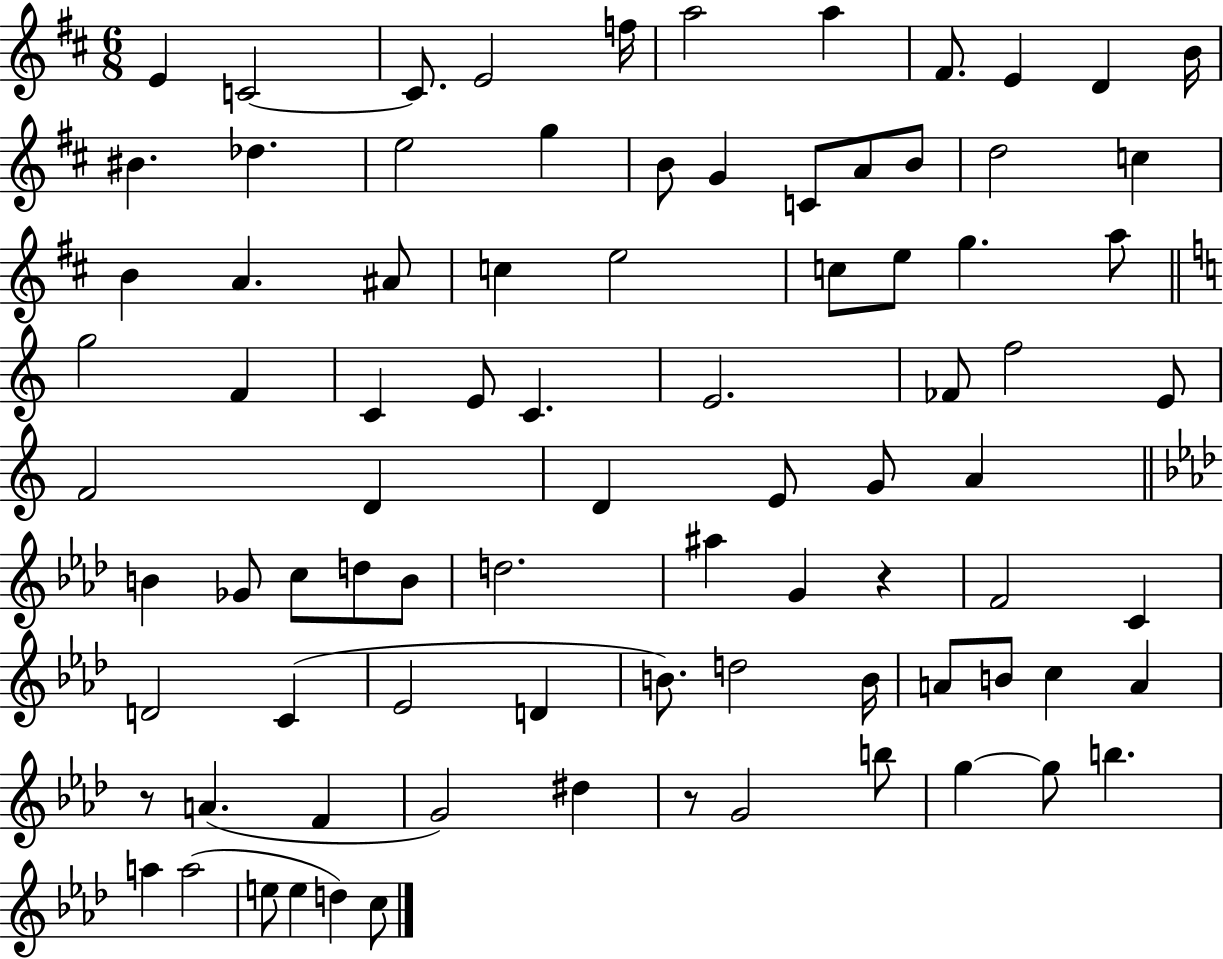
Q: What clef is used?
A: treble